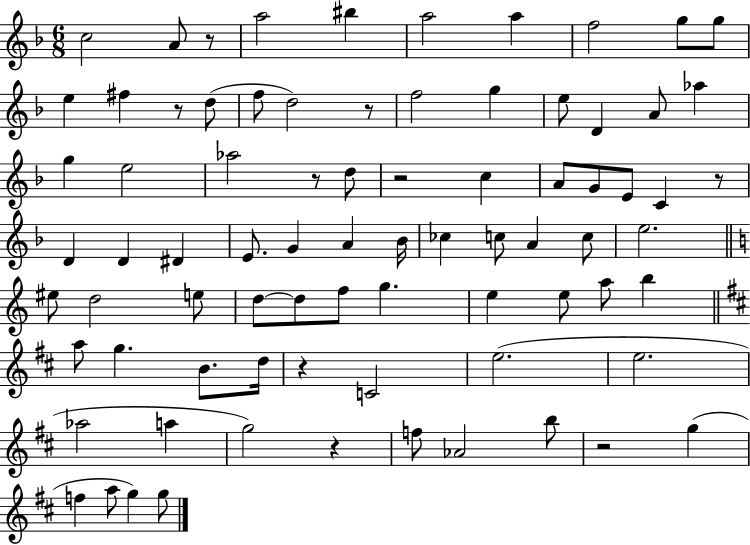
C5/h A4/e R/e A5/h B#5/q A5/h A5/q F5/h G5/e G5/e E5/q F#5/q R/e D5/e F5/e D5/h R/e F5/h G5/q E5/e D4/q A4/e Ab5/q G5/q E5/h Ab5/h R/e D5/e R/h C5/q A4/e G4/e E4/e C4/q R/e D4/q D4/q D#4/q E4/e. G4/q A4/q Bb4/s Cb5/q C5/e A4/q C5/e E5/h. E#5/e D5/h E5/e D5/e D5/e F5/e G5/q. E5/q E5/e A5/e B5/q A5/e G5/q. B4/e. D5/s R/q C4/h E5/h. E5/h. Ab5/h A5/q G5/h R/q F5/e Ab4/h B5/e R/h G5/q F5/q A5/e G5/q G5/e